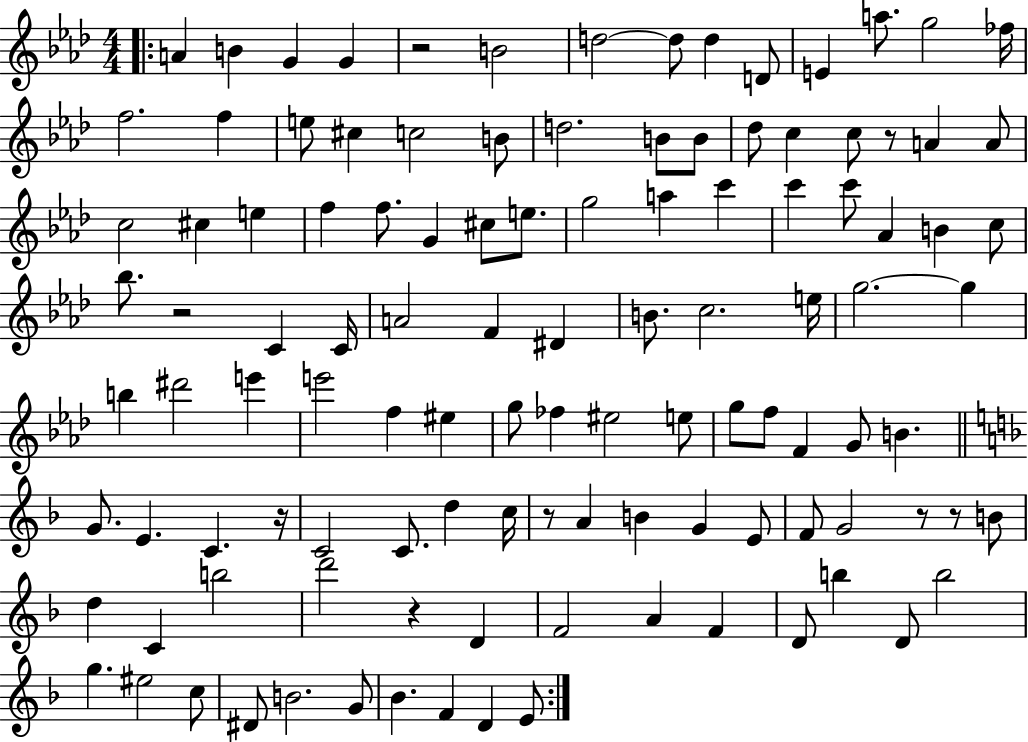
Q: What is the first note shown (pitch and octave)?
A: A4